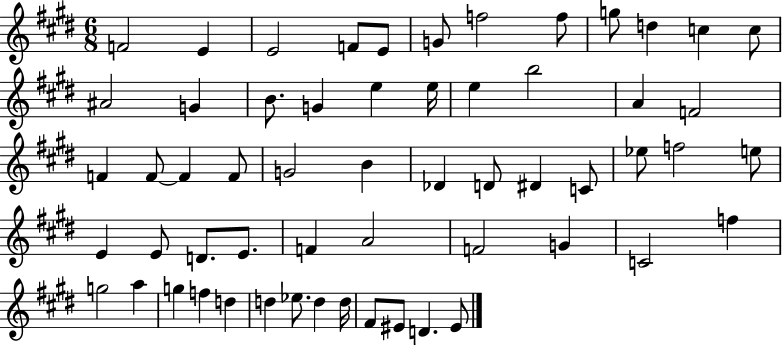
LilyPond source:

{
  \clef treble
  \numericTimeSignature
  \time 6/8
  \key e \major
  f'2 e'4 | e'2 f'8 e'8 | g'8 f''2 f''8 | g''8 d''4 c''4 c''8 | \break ais'2 g'4 | b'8. g'4 e''4 e''16 | e''4 b''2 | a'4 f'2 | \break f'4 f'8~ f'4 f'8 | g'2 b'4 | des'4 d'8 dis'4 c'8 | ees''8 f''2 e''8 | \break e'4 e'8 d'8. e'8. | f'4 a'2 | f'2 g'4 | c'2 f''4 | \break g''2 a''4 | g''4 f''4 d''4 | d''4 ees''8. d''4 d''16 | fis'8 eis'8 d'4. eis'8 | \break \bar "|."
}